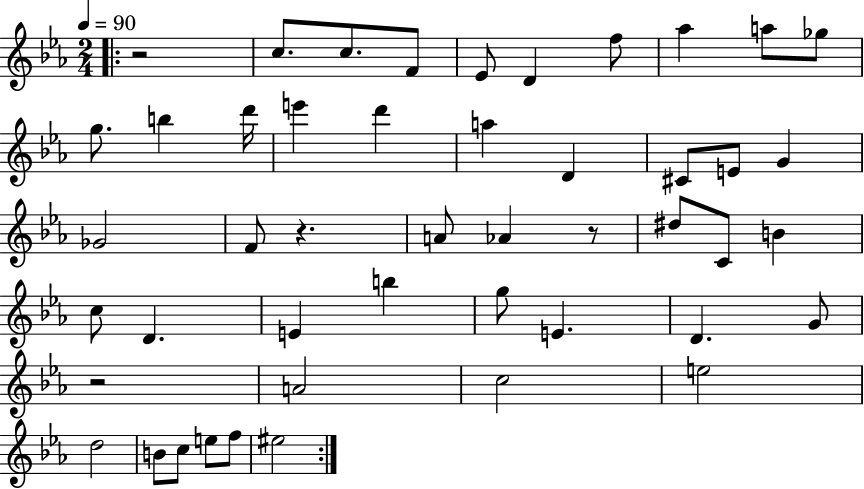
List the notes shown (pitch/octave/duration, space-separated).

R/h C5/e. C5/e. F4/e Eb4/e D4/q F5/e Ab5/q A5/e Gb5/e G5/e. B5/q D6/s E6/q D6/q A5/q D4/q C#4/e E4/e G4/q Gb4/h F4/e R/q. A4/e Ab4/q R/e D#5/e C4/e B4/q C5/e D4/q. E4/q B5/q G5/e E4/q. D4/q. G4/e R/h A4/h C5/h E5/h D5/h B4/e C5/e E5/e F5/e E#5/h